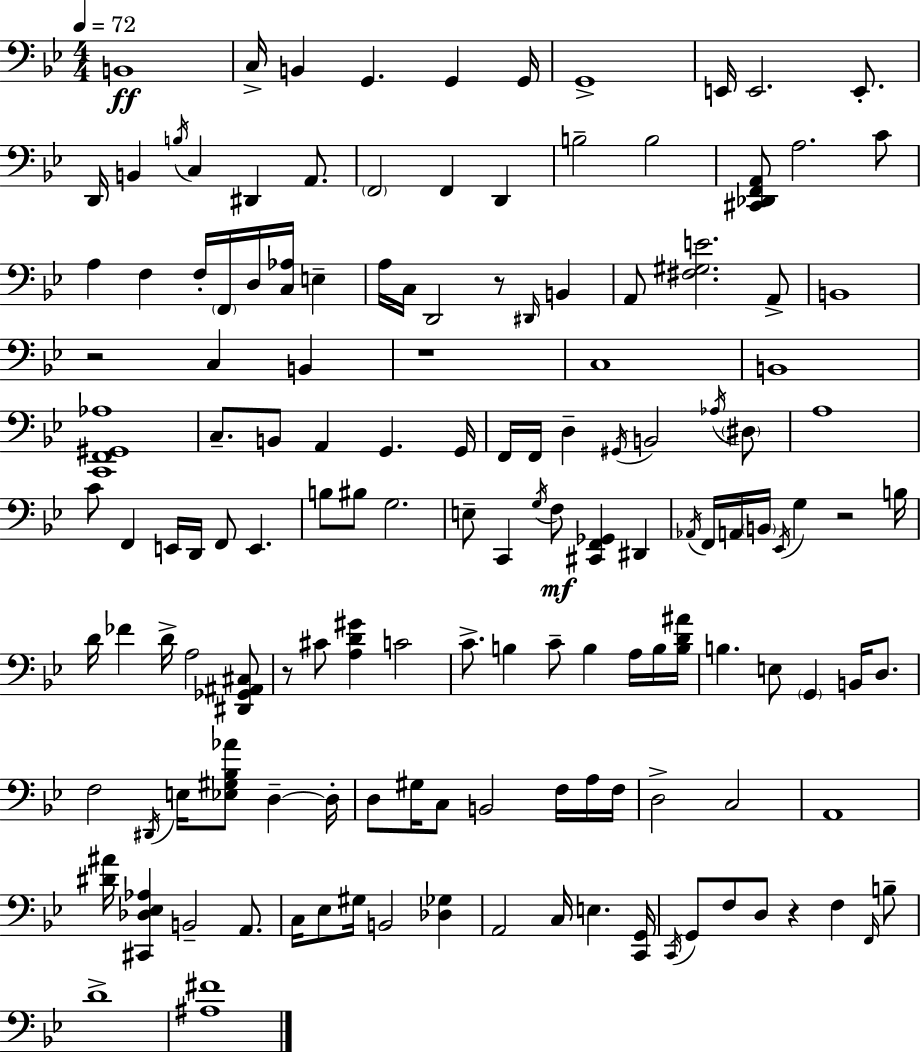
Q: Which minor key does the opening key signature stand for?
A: G minor